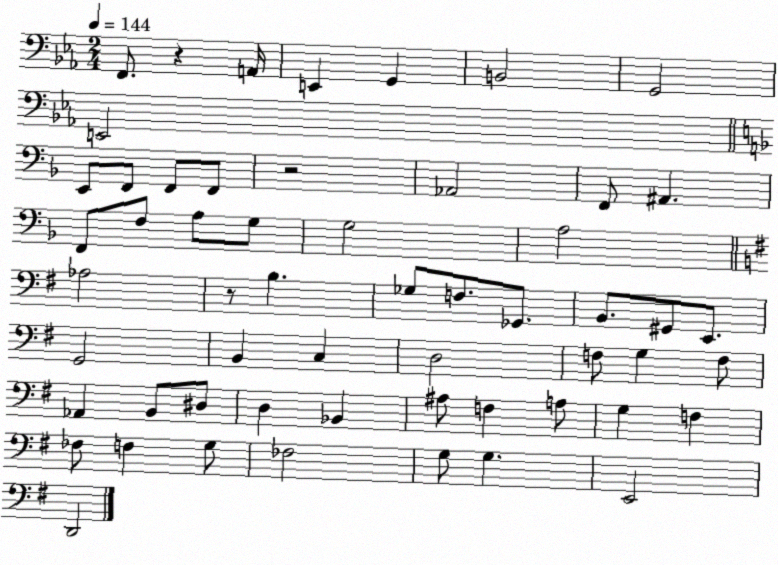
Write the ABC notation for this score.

X:1
T:
M:2/4
L:1/8
Q:1/4=144
K:Eb clef=bass
F,,3/2 z2 =A,,/2 | =E,,2 G,,2 | =B,,4 | G,,4 |
=E,,4 ||
K:F clef=bass
E,, F,, F,, F,, | z4 | _A,,4 | F,, ^A,,3 |
F,, F, A, G, | G,4 | A,4 ||
K:Em clef=bass
_A,4 | z B,3 | _G, =F,3/2 _G,,3/2 | B,,3/2 ^G,, E,,3/2 |
G,,4 | B,,2 C,2 | D,4 | =F, G,2 =F, |
_A,,2 B,, ^D, | D,2 _B,,2 | ^A, =F,2 =A, | G,2 =F,2 |
_F, =F,2 G, | _F,4 | G, G,3 | E,,4 |
D,,4 |]